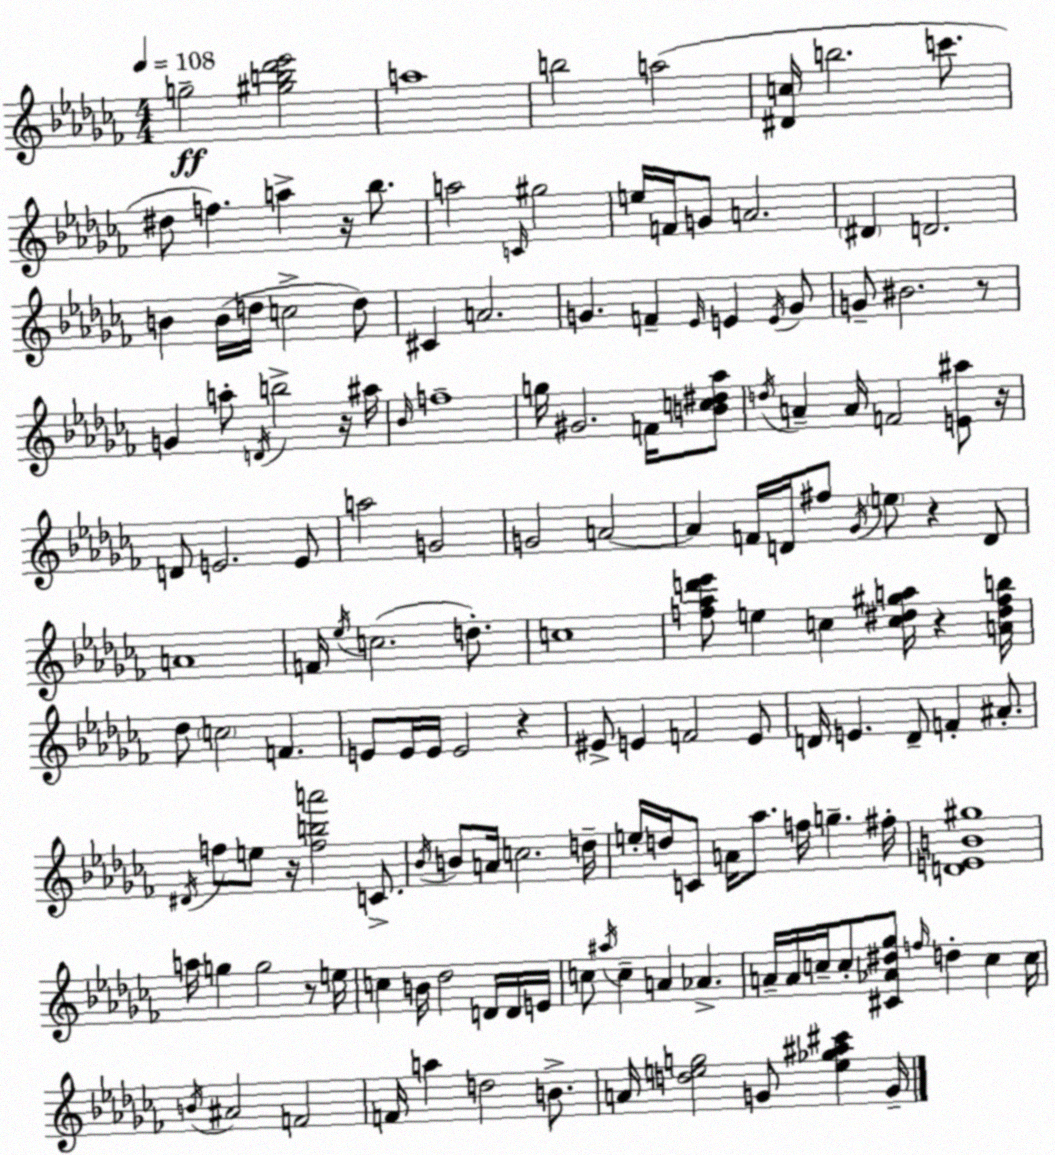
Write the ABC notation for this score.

X:1
T:
M:4/4
L:1/8
Q:1/4=108
K:Abm
!ff!!tenuto!=g4 [^g=bd'e']4 | =a8 | =b4 (=a4 | [^D=c]/2 =b6 =c'3/2 |
^d =f3) !accent!=a2 z/2 b3/2 | =a4 {=C/2} ^g4 | =e/2 =F/2 =G =A6 | ^D2 =D6 |
=B2 (=B/2 =d/2 !accent!=c4 =d) | ^C2 =A6 | =G3 !tenuto!=F2 {E/2} =E2 {/=E/2} =G | !tenuto!=G ^B6 z |
=G2 .=a {/=D/2} !accent!=b4 z/2 ^a/2 | {B/2} !tenuto!=f8 | =g/2 ^G6 =F/2 [=B=c^da] | {/=d/2} !tenuto!=A2 =A/2 =F4 [=E^a] z/2 |
=D =E6 =E | =a4 =G4 | =G4 =A4- | =A2 =F/2 =D/2 ^f {/G/2} =e z2 =D |
=A8 | =F/2 {/e/2} (=c6 .=d3/2) | =c8 | [=fa=d'e'] =e2 =c2 [=c^d^g=a]/2 z2 [=A^d=f=b]/2 |
d =c4 =F3 | =E =E/2 =E/2 =E4 z2 | !accent!^E =E2 =F4 =E | =D/2 =E3 !tenuto!=D .=F2 .^A3/2 |
{/^D/2} =f =e z/2 [=f=b=a']4 !accent!=C3/2 | {/B/2} =B =A/2 =c6 !tenuto!=d/2 | .=e/2 =d/2 =C =A/2 _a3/2 =f/2 !tenuto!=g3 .^f/2 | [=D=E=B^g]8 |
=a/2 =g2 =g4 z =e/2 | =c2 =B/2 d4 =D/2 =D/2 =E/2 | =c {/^a/2} !tenuto!=c2 =A2 !accent!_A3 | !tenuto!=A/2 =A/2 !tenuto!=c/2 .=c [^C_A^dg] {=f/2} .=d2 =c2 =c/2 |
{/=B/2} ^A4 =F4 | =F/2 =a2 =d4 !accent!=B3/2 | =A/2 [=d=e=g]4 =G [=e_g^a^c']2 !tenuto!=G/2 |]